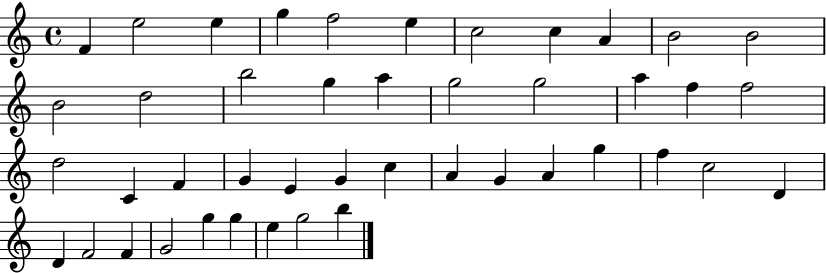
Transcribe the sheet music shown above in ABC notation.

X:1
T:
M:C
L:1/8
K:C
F2 e4 e2 | g2 f4 e2 | c4 c2 A2 | B4 B4 |
B4 d4 | b4 g2 a2 | g4 g4 | a2 f2 f4 |
d4 C2 F2 | G2 E2 G2 c2 | A2 G2 A2 g2 | f2 c4 D2 |
D2 F4 F2 | G4 g2 g2 | e2 g4 b2 |]